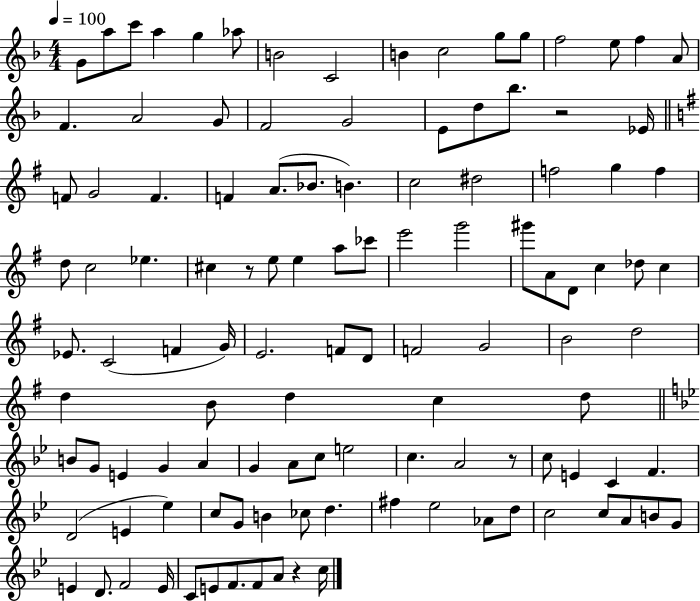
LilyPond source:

{
  \clef treble
  \numericTimeSignature
  \time 4/4
  \key f \major
  \tempo 4 = 100
  g'8 a''8 c'''8 a''4 g''4 aes''8 | b'2 c'2 | b'4 c''2 g''8 g''8 | f''2 e''8 f''4 a'8 | \break f'4. a'2 g'8 | f'2 g'2 | e'8 d''8 bes''8. r2 ees'16 | \bar "||" \break \key e \minor f'8 g'2 f'4. | f'4 a'8.( bes'8. b'4.) | c''2 dis''2 | f''2 g''4 f''4 | \break d''8 c''2 ees''4. | cis''4 r8 e''8 e''4 a''8 ces'''8 | e'''2 g'''2 | gis'''8 a'8 d'8 c''4 des''8 c''4 | \break ees'8. c'2( f'4 g'16) | e'2. f'8 d'8 | f'2 g'2 | b'2 d''2 | \break d''4 b'8 d''4 c''4 d''8 | \bar "||" \break \key bes \major b'8 g'8 e'4 g'4 a'4 | g'4 a'8 c''8 e''2 | c''4. a'2 r8 | c''8 e'4 c'4 f'4. | \break d'2( e'4 ees''4) | c''8 g'8 b'4 ces''8 d''4. | fis''4 ees''2 aes'8 d''8 | c''2 c''8 a'8 b'8 g'8 | \break e'4 d'8. f'2 e'16 | c'8 e'8 f'8. f'8 a'8 r4 c''16 | \bar "|."
}